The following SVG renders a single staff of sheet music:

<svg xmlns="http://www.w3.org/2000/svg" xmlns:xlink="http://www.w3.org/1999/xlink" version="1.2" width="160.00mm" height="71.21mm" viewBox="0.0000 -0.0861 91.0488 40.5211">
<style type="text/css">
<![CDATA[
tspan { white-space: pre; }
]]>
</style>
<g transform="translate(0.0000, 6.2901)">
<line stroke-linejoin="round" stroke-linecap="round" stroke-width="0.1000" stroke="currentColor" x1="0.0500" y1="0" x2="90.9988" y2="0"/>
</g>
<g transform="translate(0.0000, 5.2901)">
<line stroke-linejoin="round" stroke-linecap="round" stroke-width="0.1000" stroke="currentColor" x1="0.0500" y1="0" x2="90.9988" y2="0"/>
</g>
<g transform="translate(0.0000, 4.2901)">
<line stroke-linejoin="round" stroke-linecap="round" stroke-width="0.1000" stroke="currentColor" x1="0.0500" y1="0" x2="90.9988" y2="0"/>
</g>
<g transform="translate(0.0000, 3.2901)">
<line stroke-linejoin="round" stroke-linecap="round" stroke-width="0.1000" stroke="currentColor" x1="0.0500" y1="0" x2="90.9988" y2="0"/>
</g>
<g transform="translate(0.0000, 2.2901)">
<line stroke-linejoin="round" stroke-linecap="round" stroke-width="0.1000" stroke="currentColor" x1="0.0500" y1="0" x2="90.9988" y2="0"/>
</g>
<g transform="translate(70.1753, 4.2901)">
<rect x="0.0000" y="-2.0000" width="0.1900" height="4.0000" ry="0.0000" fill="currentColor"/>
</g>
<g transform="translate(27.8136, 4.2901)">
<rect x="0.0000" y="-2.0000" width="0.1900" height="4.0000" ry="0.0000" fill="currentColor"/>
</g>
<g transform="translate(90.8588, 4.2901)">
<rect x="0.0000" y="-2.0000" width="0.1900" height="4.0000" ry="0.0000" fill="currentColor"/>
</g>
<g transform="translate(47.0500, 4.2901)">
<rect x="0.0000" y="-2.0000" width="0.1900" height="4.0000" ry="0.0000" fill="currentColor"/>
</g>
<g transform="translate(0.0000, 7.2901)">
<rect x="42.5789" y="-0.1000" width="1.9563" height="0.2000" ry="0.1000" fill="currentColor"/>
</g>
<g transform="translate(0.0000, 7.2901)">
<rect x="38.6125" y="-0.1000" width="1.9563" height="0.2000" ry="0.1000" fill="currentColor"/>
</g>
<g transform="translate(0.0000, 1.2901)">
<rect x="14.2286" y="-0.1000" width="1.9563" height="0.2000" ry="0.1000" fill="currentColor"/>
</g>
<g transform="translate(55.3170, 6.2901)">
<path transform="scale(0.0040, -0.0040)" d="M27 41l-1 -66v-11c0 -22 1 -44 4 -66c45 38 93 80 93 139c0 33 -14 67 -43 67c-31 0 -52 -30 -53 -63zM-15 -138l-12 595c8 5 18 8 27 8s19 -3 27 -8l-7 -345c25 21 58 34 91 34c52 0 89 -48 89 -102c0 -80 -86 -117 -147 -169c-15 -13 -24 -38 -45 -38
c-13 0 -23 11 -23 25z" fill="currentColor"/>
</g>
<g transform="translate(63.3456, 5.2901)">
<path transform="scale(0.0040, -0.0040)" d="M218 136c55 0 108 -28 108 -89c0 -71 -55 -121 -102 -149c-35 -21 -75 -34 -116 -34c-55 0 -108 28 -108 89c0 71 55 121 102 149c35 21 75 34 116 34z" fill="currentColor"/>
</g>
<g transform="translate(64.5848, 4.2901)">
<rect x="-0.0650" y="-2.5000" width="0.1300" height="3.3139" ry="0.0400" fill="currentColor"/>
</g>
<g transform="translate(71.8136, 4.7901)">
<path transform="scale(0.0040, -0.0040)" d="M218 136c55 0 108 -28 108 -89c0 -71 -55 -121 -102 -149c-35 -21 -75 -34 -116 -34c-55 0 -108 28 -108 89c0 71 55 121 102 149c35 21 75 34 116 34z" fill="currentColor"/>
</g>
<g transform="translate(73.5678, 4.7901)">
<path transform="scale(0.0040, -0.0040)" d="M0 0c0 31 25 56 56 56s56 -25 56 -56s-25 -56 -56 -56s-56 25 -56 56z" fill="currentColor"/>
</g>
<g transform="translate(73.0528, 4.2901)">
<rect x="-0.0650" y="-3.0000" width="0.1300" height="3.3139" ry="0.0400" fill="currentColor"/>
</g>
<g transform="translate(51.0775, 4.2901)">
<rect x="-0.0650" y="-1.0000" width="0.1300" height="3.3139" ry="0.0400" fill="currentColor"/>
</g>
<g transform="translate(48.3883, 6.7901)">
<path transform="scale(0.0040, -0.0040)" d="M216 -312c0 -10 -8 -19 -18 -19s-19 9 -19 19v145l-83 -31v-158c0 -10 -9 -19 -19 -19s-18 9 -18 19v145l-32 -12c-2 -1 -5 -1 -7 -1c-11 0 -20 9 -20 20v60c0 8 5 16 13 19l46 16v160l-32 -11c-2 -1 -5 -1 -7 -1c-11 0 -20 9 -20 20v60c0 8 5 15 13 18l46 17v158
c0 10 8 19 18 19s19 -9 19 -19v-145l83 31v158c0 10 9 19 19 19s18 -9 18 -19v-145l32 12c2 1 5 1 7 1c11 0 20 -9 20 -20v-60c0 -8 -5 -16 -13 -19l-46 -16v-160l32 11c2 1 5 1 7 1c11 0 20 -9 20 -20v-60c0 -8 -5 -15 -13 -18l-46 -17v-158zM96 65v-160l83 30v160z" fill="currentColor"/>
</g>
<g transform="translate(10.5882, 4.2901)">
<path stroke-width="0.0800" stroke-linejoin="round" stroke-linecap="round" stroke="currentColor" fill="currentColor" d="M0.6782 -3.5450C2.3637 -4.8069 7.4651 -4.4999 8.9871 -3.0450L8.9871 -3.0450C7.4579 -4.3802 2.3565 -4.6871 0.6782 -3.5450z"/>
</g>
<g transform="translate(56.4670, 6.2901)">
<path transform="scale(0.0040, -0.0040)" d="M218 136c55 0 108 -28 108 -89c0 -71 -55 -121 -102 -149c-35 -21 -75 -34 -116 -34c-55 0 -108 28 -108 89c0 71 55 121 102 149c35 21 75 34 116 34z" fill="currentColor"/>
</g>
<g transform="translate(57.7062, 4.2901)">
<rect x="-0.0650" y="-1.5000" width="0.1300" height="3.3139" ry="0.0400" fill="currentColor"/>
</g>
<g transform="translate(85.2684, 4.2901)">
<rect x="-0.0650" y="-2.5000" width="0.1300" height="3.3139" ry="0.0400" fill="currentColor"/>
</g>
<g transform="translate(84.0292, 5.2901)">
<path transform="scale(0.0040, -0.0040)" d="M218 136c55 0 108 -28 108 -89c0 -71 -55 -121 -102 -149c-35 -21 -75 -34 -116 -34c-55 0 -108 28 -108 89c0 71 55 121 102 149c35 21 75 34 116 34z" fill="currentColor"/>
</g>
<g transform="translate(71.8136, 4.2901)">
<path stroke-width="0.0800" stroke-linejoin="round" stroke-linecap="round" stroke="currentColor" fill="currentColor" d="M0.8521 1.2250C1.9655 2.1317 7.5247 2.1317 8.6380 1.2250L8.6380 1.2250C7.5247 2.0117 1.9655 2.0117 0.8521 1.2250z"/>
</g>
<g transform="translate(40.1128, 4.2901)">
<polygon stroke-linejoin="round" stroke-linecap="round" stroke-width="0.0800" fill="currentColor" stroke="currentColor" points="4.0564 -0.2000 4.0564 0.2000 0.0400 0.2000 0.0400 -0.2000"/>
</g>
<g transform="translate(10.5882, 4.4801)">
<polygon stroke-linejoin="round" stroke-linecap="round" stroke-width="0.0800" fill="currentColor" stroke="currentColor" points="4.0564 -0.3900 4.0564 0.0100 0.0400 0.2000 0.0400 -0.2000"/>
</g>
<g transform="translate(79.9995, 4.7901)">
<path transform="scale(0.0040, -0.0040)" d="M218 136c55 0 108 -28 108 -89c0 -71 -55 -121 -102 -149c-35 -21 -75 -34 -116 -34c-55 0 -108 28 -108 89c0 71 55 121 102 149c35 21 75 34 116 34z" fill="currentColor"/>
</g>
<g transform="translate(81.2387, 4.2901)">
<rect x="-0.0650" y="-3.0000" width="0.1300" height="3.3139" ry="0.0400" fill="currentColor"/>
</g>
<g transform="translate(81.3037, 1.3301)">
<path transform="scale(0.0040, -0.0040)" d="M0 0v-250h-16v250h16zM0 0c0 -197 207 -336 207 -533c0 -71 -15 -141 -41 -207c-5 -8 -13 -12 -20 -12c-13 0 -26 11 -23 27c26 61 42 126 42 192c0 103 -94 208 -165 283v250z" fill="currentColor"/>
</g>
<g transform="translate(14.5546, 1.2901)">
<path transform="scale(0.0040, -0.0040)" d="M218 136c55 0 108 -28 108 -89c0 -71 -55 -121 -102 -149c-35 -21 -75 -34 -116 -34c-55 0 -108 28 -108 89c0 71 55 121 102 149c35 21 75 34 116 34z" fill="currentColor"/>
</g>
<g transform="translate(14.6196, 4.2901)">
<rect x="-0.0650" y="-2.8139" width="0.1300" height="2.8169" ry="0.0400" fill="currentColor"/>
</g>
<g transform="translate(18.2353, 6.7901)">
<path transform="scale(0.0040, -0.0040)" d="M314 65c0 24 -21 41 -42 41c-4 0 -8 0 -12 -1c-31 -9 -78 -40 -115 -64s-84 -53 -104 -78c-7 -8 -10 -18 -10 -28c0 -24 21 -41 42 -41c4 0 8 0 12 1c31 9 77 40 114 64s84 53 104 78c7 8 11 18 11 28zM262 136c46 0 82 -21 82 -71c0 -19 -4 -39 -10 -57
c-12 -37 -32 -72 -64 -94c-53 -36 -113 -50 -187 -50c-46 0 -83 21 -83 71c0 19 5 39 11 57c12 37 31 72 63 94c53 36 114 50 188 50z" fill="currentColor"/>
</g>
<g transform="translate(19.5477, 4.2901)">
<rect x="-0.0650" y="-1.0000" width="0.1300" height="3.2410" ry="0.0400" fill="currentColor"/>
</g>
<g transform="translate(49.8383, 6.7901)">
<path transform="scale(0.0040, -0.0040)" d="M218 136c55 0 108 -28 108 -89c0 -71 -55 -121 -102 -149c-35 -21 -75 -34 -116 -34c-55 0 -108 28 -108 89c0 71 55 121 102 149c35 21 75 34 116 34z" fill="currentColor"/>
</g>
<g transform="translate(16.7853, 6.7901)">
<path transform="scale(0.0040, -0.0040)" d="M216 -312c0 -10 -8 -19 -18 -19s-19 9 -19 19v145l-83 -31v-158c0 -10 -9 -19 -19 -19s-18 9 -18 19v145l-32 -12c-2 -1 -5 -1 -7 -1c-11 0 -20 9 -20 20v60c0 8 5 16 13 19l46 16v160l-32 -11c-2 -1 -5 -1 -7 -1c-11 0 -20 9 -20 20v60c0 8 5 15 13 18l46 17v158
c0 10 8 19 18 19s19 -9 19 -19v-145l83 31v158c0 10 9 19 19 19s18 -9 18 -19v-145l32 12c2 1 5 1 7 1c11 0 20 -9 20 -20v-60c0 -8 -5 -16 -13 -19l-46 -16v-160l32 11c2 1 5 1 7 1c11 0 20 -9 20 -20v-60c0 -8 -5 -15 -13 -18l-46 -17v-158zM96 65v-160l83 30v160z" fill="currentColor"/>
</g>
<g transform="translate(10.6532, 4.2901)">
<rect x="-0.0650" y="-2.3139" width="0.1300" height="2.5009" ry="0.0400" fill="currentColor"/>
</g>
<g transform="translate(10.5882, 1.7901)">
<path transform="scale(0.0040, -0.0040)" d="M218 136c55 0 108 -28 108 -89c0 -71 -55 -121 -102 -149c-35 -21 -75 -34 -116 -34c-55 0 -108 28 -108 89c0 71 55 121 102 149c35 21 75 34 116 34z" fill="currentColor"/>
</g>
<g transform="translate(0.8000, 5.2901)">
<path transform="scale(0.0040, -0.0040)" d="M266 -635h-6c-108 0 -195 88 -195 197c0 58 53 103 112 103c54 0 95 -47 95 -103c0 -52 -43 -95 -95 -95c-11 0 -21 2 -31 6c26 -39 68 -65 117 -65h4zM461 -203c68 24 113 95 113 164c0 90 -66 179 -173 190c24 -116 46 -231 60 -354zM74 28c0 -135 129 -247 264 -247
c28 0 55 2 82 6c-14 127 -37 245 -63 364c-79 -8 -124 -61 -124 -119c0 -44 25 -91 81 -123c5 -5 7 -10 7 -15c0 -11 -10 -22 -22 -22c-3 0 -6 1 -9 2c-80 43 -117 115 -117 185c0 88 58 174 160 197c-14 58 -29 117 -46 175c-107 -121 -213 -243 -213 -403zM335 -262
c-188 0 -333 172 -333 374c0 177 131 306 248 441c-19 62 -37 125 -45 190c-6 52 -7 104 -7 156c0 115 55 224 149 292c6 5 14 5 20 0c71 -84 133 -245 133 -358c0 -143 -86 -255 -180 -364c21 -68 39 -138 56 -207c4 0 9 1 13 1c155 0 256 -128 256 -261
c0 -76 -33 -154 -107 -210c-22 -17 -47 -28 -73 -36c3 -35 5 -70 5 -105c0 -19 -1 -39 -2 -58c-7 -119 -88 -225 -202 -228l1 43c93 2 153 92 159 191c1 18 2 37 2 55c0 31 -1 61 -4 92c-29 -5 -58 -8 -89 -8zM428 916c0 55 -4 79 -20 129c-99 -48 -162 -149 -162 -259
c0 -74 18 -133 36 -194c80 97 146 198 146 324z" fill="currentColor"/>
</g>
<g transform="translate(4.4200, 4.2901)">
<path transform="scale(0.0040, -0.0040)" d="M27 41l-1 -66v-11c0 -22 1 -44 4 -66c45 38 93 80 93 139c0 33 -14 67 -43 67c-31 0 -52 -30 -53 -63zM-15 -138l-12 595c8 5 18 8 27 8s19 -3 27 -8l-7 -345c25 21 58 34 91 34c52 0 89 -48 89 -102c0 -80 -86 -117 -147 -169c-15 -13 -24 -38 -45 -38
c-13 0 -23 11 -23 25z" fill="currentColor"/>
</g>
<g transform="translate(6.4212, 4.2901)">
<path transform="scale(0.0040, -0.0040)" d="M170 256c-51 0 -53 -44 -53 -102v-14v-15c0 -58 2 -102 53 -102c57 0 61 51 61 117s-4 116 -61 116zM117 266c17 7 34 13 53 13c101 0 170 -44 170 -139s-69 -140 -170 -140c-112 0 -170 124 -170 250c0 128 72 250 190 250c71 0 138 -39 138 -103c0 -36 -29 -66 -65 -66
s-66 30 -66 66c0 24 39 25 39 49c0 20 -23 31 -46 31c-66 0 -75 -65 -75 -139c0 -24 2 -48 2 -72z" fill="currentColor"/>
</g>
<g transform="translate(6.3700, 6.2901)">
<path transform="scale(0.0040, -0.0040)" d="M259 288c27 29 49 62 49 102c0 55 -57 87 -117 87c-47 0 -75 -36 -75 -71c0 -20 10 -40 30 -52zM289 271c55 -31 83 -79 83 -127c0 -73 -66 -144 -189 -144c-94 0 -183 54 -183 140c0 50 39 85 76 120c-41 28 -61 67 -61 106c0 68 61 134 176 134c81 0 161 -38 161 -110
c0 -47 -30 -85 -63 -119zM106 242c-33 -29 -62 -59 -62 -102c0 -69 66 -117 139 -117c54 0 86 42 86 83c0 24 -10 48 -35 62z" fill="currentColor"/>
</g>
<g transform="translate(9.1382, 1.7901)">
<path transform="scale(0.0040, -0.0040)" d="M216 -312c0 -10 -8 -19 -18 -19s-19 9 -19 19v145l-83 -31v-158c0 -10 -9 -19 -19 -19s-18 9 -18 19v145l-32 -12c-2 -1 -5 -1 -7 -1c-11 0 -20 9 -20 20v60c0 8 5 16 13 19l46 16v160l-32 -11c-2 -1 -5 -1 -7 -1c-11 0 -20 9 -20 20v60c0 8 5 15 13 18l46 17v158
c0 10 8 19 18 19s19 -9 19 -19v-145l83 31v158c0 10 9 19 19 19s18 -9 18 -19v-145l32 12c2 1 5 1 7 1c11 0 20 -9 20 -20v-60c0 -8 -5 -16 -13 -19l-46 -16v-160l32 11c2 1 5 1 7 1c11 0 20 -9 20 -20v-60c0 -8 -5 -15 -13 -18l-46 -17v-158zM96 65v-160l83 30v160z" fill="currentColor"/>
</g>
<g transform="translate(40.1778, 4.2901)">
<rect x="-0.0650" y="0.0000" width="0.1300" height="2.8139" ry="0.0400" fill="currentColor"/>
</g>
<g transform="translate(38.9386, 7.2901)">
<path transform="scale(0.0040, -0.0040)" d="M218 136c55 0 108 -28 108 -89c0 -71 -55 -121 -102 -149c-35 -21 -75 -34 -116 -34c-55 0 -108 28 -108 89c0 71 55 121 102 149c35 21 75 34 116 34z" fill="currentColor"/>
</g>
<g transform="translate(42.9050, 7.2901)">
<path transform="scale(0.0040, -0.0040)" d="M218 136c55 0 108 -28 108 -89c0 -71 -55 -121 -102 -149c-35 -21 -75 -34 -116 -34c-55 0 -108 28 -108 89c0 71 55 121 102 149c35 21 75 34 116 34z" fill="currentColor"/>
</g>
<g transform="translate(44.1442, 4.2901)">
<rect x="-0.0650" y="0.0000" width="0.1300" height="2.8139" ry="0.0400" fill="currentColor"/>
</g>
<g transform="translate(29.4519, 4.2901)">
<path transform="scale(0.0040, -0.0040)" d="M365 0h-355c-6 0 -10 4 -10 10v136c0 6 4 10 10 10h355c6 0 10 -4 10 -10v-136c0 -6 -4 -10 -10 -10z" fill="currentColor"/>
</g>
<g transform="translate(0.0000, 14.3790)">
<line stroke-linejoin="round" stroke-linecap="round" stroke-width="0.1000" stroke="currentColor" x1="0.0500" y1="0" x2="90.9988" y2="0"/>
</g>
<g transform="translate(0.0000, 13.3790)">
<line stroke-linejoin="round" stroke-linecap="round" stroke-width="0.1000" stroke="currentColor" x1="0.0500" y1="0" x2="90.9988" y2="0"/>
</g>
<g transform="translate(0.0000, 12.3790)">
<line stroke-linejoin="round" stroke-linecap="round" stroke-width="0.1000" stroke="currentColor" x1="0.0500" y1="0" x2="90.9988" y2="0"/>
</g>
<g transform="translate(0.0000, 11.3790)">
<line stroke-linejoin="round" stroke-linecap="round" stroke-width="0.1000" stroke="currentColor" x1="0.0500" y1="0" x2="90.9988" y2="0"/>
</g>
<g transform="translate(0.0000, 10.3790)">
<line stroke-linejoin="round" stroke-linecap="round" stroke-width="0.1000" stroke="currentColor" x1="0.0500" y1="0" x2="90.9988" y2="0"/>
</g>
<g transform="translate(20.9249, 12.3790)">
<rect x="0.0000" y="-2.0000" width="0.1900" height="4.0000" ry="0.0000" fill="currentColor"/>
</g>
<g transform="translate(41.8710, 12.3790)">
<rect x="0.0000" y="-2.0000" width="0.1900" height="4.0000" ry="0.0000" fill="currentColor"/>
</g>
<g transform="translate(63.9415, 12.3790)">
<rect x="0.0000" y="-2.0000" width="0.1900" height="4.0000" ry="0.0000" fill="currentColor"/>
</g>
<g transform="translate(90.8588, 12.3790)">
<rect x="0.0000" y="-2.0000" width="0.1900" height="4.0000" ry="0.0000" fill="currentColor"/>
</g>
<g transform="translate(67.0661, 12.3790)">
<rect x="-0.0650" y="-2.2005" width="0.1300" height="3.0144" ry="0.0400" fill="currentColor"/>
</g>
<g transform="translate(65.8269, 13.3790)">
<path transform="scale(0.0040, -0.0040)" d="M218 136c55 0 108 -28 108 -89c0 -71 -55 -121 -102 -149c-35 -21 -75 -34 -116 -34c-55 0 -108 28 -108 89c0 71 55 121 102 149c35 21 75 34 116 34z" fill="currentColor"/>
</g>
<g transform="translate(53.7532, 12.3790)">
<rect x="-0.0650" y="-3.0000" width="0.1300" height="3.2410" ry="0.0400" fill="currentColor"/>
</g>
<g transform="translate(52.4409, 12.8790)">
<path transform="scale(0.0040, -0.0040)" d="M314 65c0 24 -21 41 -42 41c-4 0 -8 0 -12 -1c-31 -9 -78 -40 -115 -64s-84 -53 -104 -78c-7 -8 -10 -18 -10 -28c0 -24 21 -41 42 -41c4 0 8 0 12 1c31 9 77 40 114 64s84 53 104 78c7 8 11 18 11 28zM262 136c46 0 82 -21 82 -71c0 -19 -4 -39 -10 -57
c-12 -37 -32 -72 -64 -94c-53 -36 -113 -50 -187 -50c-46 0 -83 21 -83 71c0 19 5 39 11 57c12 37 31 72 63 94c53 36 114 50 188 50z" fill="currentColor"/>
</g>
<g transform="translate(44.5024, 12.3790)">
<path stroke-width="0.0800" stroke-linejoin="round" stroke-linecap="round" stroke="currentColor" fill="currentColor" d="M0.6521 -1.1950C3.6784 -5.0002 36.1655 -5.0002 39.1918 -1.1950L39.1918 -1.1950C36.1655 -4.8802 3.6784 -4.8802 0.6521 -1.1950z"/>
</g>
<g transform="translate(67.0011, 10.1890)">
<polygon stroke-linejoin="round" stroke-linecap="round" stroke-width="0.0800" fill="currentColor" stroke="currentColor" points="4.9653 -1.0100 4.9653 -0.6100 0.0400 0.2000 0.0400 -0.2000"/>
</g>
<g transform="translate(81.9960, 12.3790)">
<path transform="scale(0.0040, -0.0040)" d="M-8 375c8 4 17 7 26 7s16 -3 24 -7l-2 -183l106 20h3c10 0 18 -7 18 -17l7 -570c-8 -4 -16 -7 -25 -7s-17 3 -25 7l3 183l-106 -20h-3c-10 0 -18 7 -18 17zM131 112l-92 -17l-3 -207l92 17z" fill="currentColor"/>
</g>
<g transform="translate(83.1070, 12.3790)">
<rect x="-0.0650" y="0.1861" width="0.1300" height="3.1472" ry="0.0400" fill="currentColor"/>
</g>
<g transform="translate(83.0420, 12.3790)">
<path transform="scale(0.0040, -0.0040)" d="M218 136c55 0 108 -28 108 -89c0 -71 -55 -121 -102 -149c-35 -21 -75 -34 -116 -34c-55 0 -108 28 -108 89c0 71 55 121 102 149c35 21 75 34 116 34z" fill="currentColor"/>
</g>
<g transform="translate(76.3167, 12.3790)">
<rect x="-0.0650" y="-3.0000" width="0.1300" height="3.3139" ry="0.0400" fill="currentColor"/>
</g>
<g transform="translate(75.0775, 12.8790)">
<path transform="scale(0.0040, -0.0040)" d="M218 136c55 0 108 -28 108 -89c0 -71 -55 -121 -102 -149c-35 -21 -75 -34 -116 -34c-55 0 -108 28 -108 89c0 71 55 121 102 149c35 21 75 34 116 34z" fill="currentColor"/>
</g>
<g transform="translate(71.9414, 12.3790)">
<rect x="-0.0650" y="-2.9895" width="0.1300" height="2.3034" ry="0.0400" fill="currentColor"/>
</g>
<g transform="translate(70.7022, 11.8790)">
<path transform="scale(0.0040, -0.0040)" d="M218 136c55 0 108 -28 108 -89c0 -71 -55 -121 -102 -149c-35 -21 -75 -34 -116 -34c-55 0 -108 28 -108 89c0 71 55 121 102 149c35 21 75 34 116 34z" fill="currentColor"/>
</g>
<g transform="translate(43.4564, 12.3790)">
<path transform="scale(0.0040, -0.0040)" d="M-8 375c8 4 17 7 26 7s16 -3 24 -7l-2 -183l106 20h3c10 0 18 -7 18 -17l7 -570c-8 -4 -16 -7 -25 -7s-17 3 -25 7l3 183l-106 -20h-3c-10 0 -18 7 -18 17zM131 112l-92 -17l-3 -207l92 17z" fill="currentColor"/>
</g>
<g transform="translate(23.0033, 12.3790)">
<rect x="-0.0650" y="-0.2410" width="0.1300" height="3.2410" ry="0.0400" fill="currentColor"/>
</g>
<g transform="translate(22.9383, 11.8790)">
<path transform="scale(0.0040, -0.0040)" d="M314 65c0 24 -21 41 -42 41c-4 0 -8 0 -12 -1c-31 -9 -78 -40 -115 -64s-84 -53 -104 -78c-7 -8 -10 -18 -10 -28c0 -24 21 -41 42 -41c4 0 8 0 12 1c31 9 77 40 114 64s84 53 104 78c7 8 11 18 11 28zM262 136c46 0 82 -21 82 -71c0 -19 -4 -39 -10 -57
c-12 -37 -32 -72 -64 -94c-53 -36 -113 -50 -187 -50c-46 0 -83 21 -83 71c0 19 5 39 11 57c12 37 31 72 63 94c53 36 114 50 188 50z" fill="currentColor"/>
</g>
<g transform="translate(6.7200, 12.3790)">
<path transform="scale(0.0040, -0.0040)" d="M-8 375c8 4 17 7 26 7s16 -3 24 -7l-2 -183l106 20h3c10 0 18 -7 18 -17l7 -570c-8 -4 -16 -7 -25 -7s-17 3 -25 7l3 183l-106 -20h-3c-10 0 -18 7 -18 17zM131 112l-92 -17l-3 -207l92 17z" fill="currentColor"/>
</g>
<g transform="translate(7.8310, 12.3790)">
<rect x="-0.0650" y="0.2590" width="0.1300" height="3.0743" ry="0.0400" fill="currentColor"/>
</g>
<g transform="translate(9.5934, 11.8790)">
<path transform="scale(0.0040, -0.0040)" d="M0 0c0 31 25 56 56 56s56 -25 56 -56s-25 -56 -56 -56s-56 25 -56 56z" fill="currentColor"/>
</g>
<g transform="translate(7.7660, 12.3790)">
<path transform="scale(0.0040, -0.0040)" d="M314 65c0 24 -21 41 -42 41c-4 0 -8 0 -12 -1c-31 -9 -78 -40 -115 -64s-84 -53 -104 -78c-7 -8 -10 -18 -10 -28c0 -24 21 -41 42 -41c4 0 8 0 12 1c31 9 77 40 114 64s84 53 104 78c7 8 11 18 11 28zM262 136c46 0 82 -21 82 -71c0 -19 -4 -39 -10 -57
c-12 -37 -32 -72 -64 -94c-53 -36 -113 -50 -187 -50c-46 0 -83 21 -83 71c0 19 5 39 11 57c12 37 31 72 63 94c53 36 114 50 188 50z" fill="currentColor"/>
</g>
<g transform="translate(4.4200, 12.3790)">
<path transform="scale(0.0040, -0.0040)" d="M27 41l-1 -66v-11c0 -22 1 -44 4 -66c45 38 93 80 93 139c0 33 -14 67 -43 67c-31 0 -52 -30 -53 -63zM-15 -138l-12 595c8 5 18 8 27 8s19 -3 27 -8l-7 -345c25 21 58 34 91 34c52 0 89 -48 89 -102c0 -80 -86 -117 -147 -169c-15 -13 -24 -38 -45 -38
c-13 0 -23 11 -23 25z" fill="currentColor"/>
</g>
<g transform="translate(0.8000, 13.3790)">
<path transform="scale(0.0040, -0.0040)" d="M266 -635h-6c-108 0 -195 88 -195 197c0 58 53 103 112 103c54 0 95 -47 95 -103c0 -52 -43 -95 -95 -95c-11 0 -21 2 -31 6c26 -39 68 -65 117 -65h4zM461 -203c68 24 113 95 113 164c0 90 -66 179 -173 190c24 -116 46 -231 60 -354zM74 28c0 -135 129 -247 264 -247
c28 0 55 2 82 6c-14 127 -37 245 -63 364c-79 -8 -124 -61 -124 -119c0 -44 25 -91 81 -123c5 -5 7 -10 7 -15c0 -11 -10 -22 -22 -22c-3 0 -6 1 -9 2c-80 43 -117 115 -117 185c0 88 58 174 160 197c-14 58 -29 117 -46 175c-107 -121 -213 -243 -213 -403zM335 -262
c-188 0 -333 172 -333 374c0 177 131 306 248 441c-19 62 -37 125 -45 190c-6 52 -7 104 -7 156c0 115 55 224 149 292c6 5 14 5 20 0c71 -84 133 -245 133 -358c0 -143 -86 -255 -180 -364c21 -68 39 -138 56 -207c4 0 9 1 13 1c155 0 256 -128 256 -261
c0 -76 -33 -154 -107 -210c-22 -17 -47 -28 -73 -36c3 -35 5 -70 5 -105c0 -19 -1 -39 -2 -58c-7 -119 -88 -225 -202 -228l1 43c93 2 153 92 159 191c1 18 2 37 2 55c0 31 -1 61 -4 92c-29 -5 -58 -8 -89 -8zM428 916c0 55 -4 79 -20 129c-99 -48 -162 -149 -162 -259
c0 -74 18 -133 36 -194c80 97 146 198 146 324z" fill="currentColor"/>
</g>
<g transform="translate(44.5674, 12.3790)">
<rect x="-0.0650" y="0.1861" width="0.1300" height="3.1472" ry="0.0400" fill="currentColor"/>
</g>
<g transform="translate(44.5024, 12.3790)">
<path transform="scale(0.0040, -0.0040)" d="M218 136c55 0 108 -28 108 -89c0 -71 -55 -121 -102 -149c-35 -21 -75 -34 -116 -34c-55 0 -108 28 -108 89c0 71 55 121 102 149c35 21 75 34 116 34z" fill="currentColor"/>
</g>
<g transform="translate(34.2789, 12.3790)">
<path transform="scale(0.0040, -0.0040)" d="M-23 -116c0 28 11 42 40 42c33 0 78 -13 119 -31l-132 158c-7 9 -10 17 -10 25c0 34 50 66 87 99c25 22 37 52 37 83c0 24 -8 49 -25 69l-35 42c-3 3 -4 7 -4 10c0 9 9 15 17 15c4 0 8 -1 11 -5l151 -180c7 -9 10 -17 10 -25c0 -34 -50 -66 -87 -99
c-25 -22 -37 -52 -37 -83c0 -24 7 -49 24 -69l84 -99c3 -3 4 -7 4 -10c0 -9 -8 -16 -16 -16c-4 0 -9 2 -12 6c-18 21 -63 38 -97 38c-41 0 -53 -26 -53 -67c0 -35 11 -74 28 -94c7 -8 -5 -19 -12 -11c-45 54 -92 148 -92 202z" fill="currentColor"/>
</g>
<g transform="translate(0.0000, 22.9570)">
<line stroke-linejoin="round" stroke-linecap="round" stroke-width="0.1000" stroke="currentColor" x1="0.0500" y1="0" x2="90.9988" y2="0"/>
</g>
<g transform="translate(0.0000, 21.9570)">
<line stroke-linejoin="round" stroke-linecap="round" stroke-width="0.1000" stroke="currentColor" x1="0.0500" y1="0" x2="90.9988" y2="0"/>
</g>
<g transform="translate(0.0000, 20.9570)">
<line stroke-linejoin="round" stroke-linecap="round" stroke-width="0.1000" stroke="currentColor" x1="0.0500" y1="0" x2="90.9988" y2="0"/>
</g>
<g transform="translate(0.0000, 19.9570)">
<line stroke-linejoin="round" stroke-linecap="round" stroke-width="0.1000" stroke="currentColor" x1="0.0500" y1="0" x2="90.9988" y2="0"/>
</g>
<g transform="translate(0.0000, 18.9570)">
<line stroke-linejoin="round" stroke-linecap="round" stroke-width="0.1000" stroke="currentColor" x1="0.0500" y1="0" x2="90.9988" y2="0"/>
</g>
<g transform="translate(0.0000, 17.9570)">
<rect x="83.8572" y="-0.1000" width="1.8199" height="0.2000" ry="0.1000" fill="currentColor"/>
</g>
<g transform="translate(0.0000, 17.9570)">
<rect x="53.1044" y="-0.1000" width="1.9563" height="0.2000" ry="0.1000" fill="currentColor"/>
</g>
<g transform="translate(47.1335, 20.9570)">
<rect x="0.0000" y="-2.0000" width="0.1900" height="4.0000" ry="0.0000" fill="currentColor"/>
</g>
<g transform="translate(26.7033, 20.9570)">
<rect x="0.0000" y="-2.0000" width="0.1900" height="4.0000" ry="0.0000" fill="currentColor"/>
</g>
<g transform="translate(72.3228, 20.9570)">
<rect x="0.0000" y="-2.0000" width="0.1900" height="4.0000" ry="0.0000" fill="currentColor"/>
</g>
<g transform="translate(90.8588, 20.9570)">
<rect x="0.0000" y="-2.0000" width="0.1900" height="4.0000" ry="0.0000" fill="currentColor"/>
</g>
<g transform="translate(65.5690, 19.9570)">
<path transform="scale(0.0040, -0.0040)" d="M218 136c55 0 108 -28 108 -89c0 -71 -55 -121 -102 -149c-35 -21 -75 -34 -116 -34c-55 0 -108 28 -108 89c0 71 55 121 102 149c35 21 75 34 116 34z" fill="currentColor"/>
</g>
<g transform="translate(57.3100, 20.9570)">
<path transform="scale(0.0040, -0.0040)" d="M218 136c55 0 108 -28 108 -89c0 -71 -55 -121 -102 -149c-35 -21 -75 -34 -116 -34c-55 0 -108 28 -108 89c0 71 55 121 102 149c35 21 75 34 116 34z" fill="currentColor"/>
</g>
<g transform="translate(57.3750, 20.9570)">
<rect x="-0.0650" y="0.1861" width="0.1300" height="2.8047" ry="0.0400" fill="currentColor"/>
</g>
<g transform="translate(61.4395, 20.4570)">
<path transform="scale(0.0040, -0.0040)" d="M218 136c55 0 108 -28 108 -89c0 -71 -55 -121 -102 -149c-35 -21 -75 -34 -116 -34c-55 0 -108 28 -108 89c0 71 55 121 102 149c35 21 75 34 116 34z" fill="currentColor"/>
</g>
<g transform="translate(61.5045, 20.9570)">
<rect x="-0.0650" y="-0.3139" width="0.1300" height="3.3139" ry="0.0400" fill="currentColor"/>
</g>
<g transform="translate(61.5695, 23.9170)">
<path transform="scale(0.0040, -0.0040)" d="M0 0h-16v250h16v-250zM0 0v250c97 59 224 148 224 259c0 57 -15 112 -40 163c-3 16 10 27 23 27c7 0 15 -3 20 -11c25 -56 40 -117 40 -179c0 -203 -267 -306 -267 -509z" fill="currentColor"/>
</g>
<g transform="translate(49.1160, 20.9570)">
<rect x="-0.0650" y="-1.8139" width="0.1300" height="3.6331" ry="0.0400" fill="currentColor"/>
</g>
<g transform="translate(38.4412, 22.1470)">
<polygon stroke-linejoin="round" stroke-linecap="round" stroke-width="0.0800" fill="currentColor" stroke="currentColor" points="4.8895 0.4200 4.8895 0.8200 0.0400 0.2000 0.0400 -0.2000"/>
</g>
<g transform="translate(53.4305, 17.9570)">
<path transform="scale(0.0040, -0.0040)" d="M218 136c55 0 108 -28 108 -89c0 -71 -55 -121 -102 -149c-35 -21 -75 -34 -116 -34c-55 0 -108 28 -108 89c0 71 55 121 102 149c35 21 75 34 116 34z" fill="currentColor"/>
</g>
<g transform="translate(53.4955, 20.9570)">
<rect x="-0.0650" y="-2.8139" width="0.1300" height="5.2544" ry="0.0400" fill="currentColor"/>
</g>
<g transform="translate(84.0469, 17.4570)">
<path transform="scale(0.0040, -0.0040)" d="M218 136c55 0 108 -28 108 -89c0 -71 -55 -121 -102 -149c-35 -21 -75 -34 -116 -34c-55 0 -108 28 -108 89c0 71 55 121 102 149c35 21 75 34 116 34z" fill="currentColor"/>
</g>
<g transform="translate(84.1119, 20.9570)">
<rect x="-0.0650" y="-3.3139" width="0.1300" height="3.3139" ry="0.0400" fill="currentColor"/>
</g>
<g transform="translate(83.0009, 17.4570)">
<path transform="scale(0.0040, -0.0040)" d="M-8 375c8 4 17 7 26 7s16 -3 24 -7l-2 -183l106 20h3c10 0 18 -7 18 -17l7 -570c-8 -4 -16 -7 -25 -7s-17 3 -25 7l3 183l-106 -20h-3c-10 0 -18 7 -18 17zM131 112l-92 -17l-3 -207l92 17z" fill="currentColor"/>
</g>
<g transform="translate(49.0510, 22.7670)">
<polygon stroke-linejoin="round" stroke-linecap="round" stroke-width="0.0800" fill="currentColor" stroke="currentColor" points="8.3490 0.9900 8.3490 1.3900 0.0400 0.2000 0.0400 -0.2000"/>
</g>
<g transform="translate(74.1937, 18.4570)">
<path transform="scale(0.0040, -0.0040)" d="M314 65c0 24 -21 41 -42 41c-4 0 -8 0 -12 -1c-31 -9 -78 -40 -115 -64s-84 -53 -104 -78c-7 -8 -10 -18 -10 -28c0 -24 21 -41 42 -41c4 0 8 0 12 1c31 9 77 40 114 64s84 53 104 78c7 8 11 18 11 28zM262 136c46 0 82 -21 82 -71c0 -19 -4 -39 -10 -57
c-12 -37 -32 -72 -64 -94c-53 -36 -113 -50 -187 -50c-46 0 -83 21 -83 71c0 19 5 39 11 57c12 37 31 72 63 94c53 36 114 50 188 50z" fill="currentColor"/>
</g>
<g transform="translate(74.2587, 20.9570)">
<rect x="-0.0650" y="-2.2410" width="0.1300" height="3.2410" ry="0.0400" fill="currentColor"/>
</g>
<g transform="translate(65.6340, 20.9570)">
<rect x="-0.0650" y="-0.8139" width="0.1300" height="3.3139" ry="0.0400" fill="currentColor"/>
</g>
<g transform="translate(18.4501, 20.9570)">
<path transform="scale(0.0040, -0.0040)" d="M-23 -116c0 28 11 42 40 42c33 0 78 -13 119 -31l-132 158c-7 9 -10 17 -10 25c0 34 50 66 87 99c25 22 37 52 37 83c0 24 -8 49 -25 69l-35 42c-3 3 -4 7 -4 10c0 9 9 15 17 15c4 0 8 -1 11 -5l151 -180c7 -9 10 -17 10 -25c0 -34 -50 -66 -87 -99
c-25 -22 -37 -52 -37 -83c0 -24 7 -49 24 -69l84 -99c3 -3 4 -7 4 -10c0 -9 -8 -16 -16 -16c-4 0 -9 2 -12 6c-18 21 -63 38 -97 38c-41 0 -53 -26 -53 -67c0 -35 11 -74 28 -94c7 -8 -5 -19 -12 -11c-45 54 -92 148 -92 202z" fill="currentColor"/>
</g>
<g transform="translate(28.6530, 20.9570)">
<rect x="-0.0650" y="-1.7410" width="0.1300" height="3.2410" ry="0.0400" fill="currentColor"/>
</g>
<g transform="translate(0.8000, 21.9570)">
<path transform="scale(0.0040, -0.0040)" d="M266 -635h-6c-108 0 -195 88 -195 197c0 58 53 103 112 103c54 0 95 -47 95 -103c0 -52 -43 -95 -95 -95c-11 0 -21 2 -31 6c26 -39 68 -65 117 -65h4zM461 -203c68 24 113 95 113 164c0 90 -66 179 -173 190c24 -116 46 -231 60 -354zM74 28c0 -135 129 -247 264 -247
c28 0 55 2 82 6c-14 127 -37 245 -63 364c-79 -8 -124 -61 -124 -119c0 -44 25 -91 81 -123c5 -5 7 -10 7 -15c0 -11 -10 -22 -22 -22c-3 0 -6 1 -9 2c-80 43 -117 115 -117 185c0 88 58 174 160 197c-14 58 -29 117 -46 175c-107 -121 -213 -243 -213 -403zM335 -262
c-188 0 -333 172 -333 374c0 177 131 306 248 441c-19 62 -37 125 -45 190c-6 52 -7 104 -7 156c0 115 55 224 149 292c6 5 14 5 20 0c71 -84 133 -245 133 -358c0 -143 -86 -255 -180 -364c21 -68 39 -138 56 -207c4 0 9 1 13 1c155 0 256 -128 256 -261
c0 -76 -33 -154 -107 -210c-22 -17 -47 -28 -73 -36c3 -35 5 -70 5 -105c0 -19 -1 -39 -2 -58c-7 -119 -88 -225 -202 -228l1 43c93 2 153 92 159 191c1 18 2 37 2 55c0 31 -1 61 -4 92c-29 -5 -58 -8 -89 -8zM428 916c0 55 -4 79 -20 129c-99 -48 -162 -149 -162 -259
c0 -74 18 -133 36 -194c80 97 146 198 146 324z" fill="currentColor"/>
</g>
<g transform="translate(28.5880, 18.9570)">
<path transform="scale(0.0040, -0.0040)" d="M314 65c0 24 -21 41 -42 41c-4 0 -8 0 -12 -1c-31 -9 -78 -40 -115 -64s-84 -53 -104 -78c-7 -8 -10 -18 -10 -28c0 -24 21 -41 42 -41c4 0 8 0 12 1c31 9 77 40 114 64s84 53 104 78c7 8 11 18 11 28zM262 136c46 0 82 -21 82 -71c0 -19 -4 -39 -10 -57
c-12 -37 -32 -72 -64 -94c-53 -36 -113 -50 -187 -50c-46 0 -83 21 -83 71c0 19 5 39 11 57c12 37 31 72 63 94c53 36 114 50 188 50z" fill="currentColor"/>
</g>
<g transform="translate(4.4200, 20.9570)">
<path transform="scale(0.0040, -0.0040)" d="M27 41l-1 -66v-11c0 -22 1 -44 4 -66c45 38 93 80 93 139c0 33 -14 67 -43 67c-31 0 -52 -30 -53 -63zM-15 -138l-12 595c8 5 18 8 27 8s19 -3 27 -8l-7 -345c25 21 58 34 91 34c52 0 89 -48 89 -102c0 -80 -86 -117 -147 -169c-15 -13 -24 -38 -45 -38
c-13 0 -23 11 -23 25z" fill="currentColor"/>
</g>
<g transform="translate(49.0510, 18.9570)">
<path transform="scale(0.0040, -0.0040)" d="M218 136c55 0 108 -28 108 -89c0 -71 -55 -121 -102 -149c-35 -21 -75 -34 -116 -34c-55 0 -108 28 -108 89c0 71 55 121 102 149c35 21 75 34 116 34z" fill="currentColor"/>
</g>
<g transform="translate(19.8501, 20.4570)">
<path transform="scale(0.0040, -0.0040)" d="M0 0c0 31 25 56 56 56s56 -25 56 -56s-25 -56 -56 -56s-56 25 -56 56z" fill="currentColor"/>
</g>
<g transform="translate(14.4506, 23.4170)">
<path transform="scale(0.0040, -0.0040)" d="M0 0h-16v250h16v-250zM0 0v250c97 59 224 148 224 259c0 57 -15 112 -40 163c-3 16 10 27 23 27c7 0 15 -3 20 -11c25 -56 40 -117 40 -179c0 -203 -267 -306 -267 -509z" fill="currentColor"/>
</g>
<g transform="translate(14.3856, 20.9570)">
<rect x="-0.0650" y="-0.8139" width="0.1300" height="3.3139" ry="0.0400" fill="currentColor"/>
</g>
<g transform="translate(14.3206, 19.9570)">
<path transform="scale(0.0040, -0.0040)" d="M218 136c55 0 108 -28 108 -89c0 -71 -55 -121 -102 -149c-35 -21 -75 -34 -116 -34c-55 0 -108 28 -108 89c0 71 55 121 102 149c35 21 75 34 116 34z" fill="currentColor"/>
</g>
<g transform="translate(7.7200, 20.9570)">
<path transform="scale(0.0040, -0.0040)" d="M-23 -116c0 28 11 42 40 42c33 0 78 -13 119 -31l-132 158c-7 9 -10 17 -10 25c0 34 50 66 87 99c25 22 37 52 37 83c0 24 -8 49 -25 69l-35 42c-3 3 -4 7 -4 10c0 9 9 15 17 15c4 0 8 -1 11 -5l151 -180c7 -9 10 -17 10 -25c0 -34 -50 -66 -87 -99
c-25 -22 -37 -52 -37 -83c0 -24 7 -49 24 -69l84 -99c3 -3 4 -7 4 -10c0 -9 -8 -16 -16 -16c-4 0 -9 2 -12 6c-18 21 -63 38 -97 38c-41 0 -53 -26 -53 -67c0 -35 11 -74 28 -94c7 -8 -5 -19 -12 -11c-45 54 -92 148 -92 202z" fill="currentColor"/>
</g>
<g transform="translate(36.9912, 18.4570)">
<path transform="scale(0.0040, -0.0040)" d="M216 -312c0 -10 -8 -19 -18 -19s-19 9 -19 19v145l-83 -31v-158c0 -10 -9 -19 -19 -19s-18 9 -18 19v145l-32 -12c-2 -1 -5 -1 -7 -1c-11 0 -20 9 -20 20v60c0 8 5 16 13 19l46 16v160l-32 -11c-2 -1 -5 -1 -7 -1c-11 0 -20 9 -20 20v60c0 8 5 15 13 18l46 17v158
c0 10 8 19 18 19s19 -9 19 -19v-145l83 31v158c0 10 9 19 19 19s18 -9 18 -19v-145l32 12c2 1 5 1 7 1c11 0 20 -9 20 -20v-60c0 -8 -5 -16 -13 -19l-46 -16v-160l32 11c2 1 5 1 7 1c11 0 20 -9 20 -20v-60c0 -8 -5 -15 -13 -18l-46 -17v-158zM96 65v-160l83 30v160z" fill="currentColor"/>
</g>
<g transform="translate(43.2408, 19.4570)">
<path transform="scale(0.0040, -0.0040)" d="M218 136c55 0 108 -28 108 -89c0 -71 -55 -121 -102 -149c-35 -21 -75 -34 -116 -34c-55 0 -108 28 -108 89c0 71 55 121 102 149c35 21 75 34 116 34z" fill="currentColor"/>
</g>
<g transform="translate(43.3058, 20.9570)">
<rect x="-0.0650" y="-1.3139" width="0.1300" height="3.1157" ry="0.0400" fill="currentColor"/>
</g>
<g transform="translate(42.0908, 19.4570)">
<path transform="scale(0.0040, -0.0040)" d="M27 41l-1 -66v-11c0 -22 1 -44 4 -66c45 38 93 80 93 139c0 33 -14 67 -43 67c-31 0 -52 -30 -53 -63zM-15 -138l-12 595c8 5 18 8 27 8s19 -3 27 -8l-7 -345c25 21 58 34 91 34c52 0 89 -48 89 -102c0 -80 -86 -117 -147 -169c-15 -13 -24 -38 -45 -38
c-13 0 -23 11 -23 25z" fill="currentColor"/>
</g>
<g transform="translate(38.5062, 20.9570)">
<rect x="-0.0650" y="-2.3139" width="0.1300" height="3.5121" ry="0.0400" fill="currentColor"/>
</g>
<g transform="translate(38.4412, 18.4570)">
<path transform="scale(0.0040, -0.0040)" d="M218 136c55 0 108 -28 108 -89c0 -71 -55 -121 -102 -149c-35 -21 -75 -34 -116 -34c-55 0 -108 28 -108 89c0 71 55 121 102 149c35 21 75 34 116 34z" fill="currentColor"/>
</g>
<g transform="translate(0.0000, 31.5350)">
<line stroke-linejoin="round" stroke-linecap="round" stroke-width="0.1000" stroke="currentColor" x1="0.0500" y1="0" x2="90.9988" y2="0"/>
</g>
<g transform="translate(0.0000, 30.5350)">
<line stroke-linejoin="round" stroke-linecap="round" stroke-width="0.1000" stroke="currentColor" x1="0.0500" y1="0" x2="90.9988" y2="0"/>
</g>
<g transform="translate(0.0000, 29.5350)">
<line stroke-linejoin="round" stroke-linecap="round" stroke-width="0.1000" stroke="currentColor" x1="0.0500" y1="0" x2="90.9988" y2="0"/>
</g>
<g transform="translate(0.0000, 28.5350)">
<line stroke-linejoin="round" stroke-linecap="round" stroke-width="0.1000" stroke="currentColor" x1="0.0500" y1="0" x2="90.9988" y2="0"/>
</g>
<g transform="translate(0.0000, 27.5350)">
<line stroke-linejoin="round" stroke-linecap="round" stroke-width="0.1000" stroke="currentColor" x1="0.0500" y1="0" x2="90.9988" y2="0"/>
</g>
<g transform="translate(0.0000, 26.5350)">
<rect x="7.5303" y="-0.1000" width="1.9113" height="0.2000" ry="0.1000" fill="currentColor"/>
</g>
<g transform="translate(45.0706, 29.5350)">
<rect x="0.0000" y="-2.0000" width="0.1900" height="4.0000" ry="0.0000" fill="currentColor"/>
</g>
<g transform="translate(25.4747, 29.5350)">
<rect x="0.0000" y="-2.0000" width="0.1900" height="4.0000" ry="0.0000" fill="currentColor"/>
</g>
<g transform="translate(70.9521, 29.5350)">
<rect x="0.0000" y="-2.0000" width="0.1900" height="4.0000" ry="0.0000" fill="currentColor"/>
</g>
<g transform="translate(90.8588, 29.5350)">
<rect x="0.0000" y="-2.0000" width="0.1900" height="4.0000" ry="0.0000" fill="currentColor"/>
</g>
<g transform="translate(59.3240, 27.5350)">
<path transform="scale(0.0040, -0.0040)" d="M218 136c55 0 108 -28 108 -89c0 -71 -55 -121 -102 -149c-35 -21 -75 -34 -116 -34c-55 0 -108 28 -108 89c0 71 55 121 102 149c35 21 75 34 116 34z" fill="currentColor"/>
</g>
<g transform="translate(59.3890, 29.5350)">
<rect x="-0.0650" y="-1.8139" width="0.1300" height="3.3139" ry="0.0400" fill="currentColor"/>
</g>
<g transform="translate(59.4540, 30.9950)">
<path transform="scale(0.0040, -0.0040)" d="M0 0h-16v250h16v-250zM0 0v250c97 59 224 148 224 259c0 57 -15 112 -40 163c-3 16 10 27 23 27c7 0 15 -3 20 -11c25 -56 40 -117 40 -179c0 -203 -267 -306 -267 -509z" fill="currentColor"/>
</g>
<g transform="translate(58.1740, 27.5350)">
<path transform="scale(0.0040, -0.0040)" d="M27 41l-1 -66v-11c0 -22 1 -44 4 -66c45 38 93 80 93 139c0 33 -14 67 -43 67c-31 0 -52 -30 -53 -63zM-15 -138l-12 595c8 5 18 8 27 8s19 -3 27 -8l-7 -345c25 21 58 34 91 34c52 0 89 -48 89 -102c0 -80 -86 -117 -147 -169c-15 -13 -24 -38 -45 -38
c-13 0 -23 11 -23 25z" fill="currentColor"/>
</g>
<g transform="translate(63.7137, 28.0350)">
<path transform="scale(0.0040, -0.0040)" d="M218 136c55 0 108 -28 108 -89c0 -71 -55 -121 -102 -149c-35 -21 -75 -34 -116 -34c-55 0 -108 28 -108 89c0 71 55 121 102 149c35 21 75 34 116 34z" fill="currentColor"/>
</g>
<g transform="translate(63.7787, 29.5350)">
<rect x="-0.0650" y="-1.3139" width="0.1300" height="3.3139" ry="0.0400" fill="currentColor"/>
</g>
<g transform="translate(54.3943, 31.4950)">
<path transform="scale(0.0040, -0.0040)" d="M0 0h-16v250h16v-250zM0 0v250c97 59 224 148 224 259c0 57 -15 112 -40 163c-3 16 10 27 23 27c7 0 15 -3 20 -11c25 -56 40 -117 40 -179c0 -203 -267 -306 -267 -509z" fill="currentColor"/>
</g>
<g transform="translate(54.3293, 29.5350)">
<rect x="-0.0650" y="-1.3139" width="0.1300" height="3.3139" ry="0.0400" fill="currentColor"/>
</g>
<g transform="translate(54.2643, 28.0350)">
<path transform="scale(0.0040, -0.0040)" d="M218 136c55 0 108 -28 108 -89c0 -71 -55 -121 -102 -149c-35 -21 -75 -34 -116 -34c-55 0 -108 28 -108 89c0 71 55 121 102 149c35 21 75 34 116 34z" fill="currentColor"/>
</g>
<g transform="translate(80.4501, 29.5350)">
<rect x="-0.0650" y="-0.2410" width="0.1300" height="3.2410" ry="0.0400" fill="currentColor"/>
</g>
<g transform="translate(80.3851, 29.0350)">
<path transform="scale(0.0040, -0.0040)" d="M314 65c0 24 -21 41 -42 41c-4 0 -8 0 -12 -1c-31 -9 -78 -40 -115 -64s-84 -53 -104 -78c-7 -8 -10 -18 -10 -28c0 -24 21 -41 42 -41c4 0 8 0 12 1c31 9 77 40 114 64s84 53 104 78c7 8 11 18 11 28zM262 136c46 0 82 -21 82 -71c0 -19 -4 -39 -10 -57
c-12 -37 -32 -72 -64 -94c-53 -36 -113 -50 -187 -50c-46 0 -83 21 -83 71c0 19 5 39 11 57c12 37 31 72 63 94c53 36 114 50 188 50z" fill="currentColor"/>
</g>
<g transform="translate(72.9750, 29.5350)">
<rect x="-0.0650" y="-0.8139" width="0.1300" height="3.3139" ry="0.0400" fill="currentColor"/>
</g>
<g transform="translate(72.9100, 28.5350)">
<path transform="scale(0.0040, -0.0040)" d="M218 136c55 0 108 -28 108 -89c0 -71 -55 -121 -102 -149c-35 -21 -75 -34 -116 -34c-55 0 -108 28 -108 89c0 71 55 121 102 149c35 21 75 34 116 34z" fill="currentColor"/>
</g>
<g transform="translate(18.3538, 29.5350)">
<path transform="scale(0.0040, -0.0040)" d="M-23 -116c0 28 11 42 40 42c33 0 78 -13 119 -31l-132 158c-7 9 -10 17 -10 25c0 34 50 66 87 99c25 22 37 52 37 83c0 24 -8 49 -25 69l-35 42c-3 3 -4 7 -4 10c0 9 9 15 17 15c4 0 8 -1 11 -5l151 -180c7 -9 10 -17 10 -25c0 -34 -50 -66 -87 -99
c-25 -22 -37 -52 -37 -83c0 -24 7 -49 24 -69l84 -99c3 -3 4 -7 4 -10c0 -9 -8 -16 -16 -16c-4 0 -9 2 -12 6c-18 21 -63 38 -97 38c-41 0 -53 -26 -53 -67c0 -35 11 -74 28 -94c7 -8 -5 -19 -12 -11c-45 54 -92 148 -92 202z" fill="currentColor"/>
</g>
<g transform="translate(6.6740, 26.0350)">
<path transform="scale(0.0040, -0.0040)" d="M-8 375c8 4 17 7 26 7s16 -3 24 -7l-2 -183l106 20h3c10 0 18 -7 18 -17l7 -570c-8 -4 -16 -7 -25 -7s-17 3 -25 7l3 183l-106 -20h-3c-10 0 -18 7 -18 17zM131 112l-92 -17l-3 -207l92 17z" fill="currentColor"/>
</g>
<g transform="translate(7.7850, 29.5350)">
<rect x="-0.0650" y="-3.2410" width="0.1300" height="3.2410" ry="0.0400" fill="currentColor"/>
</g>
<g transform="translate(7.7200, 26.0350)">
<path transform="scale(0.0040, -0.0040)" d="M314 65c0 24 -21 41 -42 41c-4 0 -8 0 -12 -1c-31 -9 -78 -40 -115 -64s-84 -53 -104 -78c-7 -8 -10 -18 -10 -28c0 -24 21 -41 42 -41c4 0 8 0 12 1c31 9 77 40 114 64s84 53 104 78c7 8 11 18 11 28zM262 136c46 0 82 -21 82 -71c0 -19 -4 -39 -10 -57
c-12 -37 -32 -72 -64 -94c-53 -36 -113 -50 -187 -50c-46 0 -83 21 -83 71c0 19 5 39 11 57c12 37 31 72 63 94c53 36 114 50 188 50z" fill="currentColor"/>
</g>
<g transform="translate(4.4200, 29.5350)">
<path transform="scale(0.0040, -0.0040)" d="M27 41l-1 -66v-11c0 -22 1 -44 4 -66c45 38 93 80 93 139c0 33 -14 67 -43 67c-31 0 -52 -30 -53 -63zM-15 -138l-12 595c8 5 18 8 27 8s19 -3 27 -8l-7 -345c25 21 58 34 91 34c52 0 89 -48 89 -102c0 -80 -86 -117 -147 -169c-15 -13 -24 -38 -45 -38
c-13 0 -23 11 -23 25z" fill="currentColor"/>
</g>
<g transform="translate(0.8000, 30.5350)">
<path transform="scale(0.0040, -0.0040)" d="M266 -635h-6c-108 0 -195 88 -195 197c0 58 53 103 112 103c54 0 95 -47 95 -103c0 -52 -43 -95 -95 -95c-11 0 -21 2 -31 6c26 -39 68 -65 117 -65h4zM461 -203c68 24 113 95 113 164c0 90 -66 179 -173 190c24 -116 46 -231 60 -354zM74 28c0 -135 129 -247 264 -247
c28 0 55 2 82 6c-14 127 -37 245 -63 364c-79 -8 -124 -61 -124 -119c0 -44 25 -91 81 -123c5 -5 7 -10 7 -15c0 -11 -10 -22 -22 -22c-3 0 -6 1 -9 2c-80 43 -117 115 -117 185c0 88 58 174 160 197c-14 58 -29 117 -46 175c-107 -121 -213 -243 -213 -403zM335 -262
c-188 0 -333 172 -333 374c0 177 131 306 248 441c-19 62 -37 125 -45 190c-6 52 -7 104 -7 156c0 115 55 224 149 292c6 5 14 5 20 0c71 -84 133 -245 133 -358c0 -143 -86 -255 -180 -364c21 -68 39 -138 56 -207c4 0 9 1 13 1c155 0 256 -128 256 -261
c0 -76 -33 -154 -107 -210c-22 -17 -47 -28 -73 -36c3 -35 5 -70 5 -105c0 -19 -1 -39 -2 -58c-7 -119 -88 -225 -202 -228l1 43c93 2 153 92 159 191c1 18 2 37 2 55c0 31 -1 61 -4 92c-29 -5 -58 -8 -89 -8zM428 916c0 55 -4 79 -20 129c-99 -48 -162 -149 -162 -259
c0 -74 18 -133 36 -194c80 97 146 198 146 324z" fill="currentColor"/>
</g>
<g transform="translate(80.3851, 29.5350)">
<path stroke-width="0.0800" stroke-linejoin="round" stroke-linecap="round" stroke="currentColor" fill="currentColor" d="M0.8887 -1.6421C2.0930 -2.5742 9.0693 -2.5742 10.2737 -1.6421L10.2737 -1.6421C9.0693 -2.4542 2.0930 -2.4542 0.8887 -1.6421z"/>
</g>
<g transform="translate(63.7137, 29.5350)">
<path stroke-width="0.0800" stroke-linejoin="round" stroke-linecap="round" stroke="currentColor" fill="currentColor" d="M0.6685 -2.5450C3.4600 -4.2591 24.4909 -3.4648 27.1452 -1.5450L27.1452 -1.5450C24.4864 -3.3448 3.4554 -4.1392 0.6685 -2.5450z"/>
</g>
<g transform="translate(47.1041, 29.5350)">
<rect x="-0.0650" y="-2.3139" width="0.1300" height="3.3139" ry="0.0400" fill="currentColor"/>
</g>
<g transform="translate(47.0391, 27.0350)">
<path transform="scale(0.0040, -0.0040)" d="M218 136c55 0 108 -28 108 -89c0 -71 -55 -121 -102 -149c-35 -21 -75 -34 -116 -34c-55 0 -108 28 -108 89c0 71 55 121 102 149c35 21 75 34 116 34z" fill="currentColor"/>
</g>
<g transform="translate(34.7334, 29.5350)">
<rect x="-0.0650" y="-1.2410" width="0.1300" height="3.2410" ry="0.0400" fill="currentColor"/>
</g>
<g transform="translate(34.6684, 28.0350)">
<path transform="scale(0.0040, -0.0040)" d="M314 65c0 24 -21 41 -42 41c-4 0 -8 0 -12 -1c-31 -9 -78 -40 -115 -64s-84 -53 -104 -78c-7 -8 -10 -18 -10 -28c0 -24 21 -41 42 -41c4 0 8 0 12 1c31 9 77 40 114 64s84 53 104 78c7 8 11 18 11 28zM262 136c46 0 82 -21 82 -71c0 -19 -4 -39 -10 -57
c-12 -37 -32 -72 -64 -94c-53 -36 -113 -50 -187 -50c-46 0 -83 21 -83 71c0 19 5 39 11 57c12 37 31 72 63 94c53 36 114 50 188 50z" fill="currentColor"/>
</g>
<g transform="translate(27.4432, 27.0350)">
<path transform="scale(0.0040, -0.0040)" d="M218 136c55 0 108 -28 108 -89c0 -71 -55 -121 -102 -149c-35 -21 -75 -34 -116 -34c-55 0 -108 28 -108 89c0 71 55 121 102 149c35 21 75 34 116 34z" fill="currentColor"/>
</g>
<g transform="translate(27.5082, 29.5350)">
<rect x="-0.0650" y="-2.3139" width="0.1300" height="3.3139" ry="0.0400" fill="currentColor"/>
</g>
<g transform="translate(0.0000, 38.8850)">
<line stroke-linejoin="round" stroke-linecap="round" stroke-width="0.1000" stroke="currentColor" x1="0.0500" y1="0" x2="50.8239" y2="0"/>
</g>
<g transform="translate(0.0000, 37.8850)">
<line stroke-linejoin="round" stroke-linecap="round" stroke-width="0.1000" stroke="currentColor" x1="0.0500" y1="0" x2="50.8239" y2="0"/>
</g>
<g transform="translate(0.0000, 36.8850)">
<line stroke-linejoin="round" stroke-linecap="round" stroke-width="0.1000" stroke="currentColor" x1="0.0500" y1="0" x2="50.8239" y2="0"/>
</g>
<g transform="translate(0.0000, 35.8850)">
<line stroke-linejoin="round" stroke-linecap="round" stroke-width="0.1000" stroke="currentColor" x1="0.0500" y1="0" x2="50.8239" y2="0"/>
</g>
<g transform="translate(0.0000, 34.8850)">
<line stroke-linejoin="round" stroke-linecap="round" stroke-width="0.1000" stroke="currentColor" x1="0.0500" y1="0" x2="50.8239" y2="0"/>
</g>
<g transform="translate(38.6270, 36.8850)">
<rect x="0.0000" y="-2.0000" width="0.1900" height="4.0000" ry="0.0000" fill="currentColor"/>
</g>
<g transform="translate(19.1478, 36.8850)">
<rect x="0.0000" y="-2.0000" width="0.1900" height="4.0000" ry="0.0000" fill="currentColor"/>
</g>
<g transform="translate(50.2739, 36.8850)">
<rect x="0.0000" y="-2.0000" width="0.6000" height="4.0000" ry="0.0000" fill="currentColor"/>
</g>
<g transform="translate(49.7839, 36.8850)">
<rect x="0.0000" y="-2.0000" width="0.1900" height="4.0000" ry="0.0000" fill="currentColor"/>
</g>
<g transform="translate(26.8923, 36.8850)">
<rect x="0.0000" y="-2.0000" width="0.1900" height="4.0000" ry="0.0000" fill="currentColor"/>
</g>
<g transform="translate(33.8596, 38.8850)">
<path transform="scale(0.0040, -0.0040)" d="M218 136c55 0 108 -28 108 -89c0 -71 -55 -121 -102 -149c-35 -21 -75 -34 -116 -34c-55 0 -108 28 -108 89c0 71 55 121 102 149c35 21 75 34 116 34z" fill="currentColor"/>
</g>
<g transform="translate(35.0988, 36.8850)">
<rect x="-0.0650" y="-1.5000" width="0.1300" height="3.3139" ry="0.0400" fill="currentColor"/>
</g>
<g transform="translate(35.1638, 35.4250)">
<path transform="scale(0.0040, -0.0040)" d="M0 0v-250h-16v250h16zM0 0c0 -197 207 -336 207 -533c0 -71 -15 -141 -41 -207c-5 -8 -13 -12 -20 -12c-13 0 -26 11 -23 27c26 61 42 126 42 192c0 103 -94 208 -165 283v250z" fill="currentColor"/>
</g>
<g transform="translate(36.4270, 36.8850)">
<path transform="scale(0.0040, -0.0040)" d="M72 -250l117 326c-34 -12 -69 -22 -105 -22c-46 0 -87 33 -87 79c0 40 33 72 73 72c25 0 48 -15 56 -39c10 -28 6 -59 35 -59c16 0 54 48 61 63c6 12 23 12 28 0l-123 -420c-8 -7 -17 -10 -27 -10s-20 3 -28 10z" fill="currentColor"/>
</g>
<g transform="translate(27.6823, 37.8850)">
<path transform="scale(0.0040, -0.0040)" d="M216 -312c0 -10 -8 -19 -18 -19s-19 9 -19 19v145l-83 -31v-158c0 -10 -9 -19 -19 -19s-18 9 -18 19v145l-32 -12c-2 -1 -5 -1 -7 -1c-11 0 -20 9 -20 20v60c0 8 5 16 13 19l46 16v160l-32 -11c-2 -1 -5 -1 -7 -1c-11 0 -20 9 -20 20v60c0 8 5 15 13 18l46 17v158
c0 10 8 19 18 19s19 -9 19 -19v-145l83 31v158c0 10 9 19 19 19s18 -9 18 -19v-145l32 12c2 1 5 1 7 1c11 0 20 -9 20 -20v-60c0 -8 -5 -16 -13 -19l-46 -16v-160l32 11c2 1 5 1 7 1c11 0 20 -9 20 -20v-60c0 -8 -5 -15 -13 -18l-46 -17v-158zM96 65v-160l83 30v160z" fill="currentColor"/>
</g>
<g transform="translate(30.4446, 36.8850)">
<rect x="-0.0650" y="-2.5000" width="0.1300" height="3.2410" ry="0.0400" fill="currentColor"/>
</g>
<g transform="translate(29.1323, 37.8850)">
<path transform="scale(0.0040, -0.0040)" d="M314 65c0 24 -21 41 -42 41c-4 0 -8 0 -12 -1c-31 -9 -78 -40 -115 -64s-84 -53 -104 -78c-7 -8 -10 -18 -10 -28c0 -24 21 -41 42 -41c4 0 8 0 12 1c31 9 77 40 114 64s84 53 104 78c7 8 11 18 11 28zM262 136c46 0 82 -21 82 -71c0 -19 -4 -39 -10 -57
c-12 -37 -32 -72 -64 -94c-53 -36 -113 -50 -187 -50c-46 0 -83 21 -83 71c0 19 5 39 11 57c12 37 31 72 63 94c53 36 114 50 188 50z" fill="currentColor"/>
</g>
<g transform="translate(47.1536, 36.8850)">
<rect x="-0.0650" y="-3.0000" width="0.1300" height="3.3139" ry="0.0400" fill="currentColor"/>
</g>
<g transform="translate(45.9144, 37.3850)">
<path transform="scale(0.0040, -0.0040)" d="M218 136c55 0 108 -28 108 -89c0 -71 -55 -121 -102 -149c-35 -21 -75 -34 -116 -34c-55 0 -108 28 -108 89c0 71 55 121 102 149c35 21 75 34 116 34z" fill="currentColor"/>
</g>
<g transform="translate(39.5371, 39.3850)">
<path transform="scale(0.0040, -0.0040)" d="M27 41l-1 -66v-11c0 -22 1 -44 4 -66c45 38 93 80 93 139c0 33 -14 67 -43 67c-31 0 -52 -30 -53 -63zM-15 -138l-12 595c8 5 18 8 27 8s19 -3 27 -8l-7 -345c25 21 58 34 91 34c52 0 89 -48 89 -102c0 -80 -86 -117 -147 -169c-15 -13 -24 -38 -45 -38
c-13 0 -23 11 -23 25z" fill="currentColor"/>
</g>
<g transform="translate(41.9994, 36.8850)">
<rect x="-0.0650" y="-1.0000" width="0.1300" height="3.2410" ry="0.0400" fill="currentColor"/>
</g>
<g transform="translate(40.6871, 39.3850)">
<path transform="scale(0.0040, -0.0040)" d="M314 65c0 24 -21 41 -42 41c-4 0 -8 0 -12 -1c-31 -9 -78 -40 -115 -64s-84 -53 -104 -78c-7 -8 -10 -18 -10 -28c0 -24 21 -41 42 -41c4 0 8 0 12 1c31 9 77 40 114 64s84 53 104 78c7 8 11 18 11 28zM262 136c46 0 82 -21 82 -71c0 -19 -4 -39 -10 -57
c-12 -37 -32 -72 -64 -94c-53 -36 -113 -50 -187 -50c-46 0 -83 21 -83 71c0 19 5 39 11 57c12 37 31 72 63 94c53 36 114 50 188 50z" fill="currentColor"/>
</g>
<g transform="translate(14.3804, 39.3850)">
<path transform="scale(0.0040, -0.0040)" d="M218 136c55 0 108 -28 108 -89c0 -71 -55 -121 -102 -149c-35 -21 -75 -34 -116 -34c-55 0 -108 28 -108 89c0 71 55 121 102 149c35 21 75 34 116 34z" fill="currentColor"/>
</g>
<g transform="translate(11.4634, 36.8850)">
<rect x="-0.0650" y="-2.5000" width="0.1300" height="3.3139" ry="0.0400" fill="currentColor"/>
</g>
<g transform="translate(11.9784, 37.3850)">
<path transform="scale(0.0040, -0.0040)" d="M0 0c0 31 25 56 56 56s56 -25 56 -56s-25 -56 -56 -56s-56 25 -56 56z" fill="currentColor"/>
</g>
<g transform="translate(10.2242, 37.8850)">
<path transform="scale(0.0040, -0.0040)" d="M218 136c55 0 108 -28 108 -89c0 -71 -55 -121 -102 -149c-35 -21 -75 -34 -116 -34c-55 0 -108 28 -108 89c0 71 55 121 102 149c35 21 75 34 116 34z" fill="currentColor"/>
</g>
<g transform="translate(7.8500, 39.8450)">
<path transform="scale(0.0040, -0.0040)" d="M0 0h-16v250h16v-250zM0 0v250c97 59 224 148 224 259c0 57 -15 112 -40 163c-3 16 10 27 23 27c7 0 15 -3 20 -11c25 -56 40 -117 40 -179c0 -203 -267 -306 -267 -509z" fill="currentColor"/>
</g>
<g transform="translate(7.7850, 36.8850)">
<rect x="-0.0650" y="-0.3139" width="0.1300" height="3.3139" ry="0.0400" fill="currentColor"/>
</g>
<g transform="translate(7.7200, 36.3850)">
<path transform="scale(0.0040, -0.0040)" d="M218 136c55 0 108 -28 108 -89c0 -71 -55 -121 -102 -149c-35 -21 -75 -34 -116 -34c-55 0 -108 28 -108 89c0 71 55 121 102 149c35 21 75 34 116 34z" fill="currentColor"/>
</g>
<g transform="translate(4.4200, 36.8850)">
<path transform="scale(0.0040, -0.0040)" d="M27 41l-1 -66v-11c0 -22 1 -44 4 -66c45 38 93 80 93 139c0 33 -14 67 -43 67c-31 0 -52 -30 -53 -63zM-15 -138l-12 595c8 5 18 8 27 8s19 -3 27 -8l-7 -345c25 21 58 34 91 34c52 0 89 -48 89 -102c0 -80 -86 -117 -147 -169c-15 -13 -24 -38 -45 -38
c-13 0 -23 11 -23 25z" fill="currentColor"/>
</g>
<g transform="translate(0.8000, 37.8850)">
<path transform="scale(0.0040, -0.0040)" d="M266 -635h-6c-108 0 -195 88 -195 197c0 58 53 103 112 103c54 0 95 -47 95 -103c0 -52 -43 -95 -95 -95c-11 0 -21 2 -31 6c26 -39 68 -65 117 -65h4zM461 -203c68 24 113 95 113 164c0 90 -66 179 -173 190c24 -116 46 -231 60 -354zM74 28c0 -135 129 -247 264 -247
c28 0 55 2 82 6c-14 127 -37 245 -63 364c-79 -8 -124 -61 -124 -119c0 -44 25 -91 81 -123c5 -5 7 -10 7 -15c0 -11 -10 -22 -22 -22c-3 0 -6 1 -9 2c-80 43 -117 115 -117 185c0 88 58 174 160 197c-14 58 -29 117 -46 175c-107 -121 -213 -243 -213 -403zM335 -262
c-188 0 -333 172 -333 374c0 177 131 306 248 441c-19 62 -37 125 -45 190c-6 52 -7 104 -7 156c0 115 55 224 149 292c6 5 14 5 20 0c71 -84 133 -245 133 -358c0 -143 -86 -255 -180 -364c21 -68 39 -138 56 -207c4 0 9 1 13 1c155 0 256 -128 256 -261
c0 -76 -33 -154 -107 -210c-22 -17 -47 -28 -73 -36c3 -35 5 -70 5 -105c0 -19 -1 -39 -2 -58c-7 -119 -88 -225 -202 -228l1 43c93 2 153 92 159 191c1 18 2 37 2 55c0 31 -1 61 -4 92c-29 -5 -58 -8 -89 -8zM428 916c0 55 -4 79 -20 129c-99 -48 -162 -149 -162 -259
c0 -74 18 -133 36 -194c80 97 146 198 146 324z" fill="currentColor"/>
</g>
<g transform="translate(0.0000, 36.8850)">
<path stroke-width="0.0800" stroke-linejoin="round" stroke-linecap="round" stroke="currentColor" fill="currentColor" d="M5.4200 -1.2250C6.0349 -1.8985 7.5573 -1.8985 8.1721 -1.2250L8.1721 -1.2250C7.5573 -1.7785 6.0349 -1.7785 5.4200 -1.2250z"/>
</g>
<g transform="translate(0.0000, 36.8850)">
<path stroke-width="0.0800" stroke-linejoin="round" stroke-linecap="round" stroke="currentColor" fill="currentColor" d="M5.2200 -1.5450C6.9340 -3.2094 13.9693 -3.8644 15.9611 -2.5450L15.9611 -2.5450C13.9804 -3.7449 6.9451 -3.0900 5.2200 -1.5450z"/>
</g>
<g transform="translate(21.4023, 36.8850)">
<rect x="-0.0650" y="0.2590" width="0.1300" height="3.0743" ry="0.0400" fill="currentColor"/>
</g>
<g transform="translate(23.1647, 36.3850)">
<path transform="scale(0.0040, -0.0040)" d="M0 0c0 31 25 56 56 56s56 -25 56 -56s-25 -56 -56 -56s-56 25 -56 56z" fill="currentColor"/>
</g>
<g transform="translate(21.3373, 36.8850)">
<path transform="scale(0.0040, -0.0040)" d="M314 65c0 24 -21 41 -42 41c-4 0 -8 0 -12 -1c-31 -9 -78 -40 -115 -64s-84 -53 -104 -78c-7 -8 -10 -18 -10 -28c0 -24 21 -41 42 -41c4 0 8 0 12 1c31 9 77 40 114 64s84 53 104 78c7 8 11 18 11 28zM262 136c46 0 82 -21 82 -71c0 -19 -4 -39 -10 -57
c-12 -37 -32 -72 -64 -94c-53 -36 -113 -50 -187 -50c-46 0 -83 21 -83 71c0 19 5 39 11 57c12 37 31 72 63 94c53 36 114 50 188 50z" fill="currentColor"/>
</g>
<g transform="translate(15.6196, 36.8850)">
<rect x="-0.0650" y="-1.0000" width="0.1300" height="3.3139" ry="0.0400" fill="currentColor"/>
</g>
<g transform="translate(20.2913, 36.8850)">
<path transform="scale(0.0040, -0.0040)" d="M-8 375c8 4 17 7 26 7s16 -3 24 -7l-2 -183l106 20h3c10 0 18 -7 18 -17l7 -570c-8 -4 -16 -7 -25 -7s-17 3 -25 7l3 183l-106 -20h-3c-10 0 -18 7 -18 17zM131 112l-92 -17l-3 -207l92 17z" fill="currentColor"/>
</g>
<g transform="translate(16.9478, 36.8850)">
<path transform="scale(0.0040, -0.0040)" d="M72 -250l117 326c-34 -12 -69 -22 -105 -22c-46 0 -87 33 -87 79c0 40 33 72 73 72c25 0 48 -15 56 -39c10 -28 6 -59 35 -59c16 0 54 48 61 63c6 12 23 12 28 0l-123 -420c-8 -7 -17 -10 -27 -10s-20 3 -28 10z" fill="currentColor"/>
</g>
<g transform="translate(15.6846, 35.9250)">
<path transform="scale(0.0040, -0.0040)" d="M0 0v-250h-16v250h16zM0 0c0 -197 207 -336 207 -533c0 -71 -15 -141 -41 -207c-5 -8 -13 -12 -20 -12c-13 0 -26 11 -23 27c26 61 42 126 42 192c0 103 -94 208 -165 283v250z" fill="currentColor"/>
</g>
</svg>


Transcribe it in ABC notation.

X:1
T:
M:6/8
L:1/8
K:F
(^g a ^D4) | z4 C C | ^D2 _E2 G2 | A3- A G2 |
=B6 | c4 z2 | (=B2 A4 | G c A2 =B2) |
z2 d z3 | f4 ^g _e | f a B c d2 | g4 =b2 |
=b4 z2 | g2 e4 | g2 e _f (e2 | d2 c4- |
c G3 D) z | =B6 | ^G4 E z | _D4 A2 |]